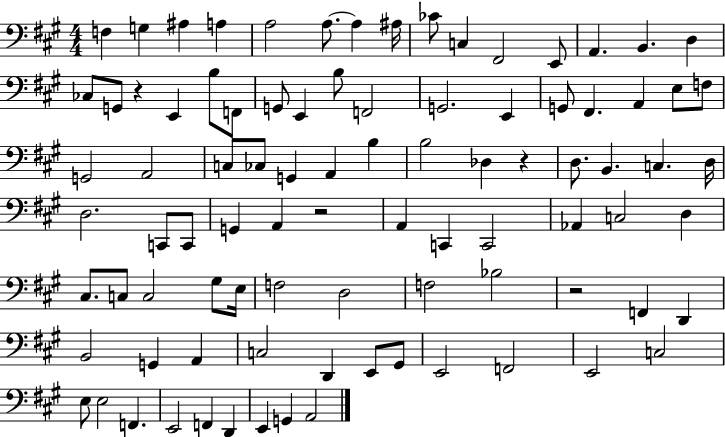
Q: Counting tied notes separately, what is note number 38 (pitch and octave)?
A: B3